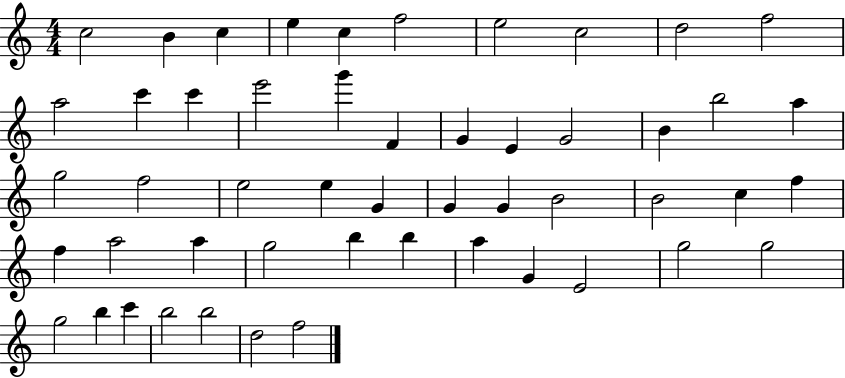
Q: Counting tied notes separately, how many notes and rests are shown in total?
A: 51